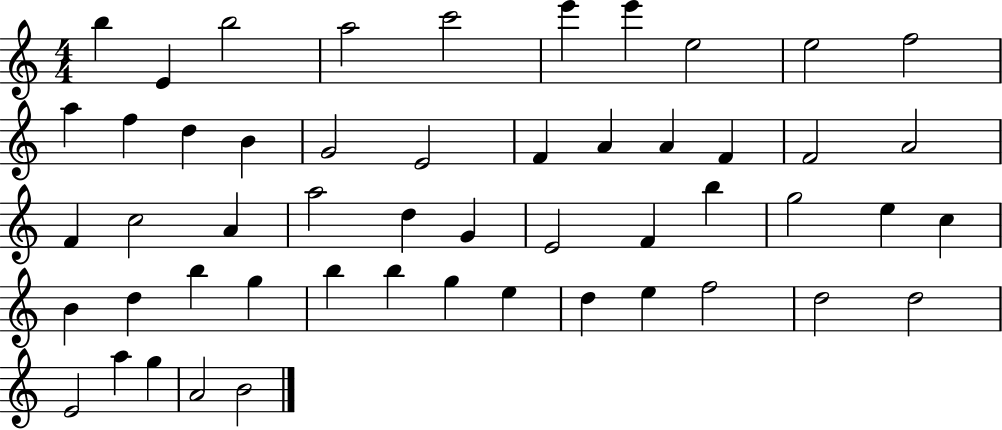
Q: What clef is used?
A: treble